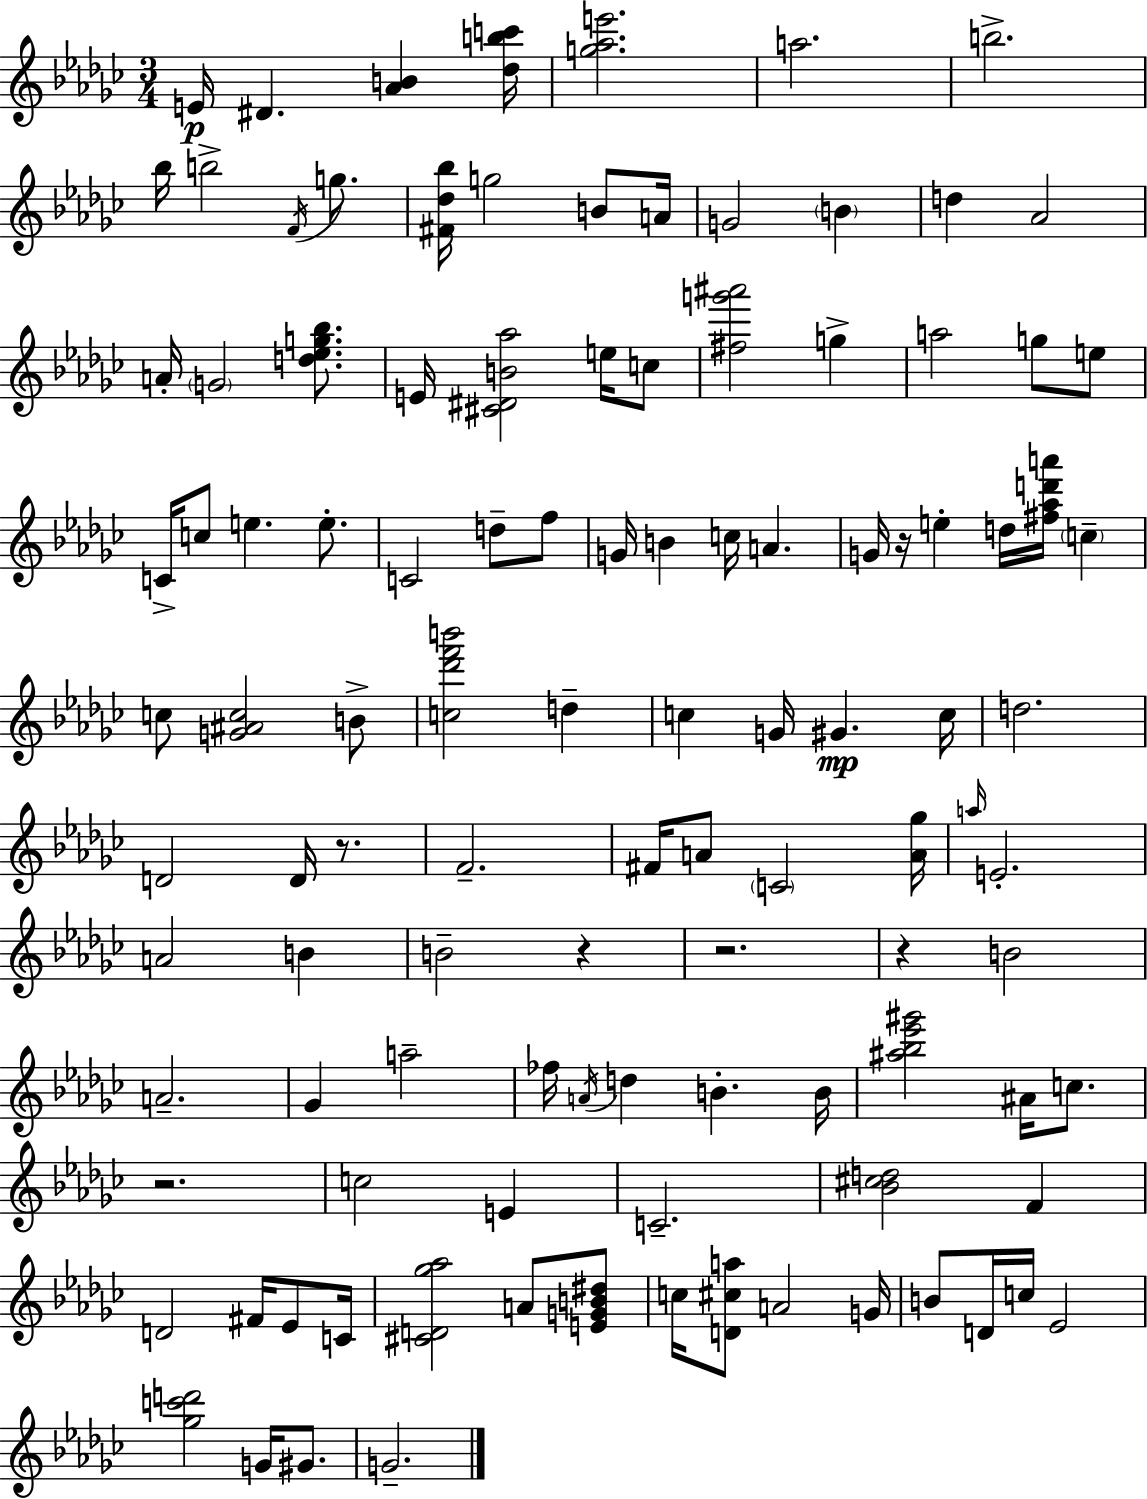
E4/s D#4/q. [Ab4,B4]/q [Db5,B5,C6]/s [G5,Ab5,E6]/h. A5/h. B5/h. Bb5/s B5/h {F4/s} G5/e. [F#4,Db5,Bb5]/s G5/h B4/e A4/s G4/h B4/q D5/q Ab4/h A4/s G4/h [D5,Eb5,G5,Bb5]/e. E4/s [C#4,D#4,B4,Ab5]/h E5/s C5/e [F#5,G6,A#6]/h G5/q A5/h G5/e E5/e C4/s C5/e E5/q. E5/e. C4/h D5/e F5/e G4/s B4/q C5/s A4/q. G4/s R/s E5/q D5/s [F#5,Ab5,D6,A6]/s C5/q C5/e [G4,A#4,C5]/h B4/e [C5,Db6,F6,B6]/h D5/q C5/q G4/s G#4/q. C5/s D5/h. D4/h D4/s R/e. F4/h. F#4/s A4/e C4/h [A4,Gb5]/s {A5/s} E4/h. A4/h B4/q B4/h R/q R/h. R/q B4/h A4/h. Gb4/q A5/h Fb5/s {A4/s} D5/q B4/q. B4/s [A#5,Bb5,Eb6,G#6]/h A#4/s C5/e. R/h. C5/h E4/q C4/h. [Bb4,C#5,D5]/h F4/q D4/h F#4/s Eb4/e C4/s [C#4,D4,Gb5,Ab5]/h A4/e [E4,G4,B4,D#5]/e C5/s [D4,C#5,A5]/e A4/h G4/s B4/e D4/s C5/s Eb4/h [Gb5,C6,D6]/h G4/s G#4/e. G4/h.